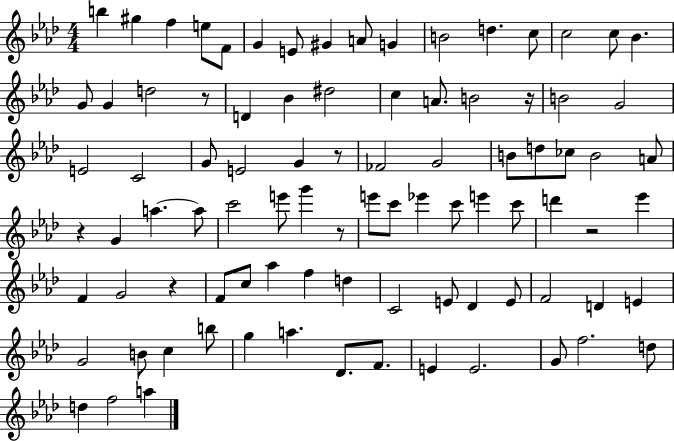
B5/q G#5/q F5/q E5/e F4/e G4/q E4/e G#4/q A4/e G4/q B4/h D5/q. C5/e C5/h C5/e Bb4/q. G4/e G4/q D5/h R/e D4/q Bb4/q D#5/h C5/q A4/e. B4/h R/s B4/h G4/h E4/h C4/h G4/e E4/h G4/q R/e Fb4/h G4/h B4/e D5/e Cb5/e B4/h A4/e R/q G4/q A5/q. A5/e C6/h E6/e G6/q R/e E6/e C6/e Eb6/q C6/e E6/q C6/e D6/q R/h Eb6/q F4/q G4/h R/q F4/e C5/e Ab5/q F5/q D5/q C4/h E4/e Db4/q E4/e F4/h D4/q E4/q G4/h B4/e C5/q B5/e G5/q A5/q. Db4/e. F4/e. E4/q E4/h. G4/e F5/h. D5/e D5/q F5/h A5/q